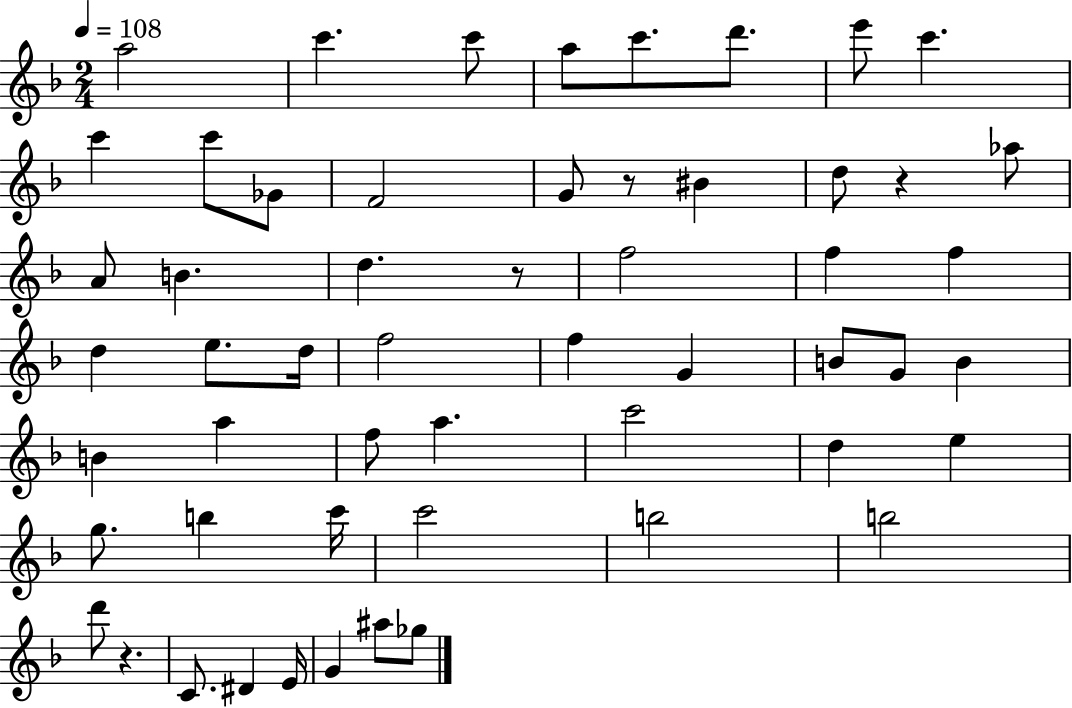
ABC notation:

X:1
T:
M:2/4
L:1/8
Q:1/4=108
K:F
a4 | c'3 c' | a c'3/2 d'3/2 | e' c'3 |
c'2 c' _G | F4 | G z ^B2 | d z2 _a |
A =B3 | d3 z | f4 | f2 f2 |
d2 e3/2 d/2 | f4 | f2 G2 | =B G =B2 |
=B2 a2 | f a3 | c'4 | d2 e2 |
g3/2 =b2 c'/2 | c'4 | =b4 | =b4 |
d' z3 | C3/2 ^D2 E/2 | G2 ^a _g |]